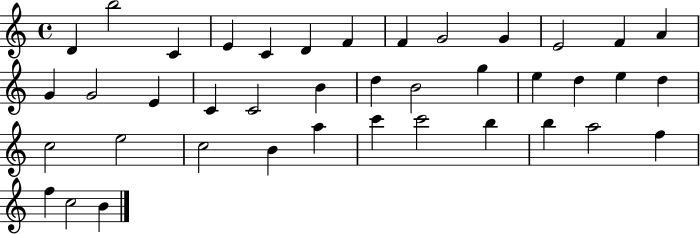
{
  \clef treble
  \time 4/4
  \defaultTimeSignature
  \key c \major
  d'4 b''2 c'4 | e'4 c'4 d'4 f'4 | f'4 g'2 g'4 | e'2 f'4 a'4 | \break g'4 g'2 e'4 | c'4 c'2 b'4 | d''4 b'2 g''4 | e''4 d''4 e''4 d''4 | \break c''2 e''2 | c''2 b'4 a''4 | c'''4 c'''2 b''4 | b''4 a''2 f''4 | \break f''4 c''2 b'4 | \bar "|."
}